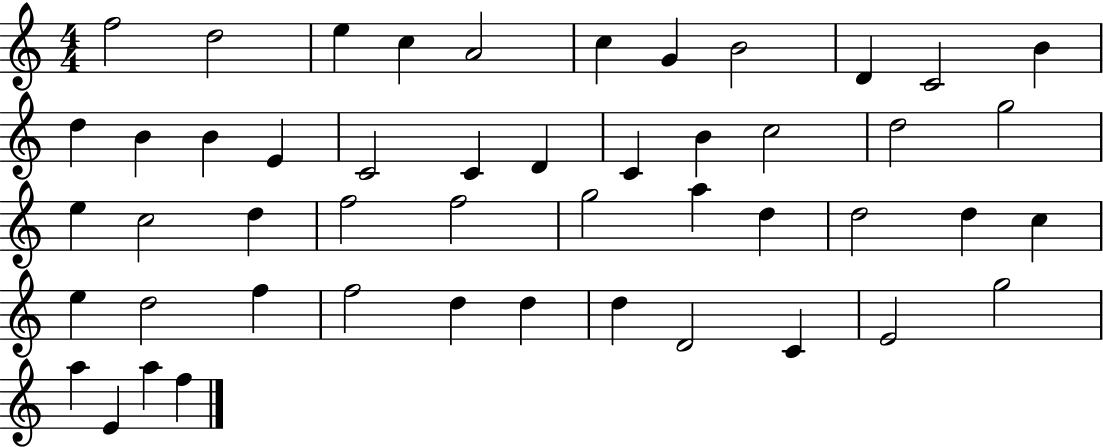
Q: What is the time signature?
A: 4/4